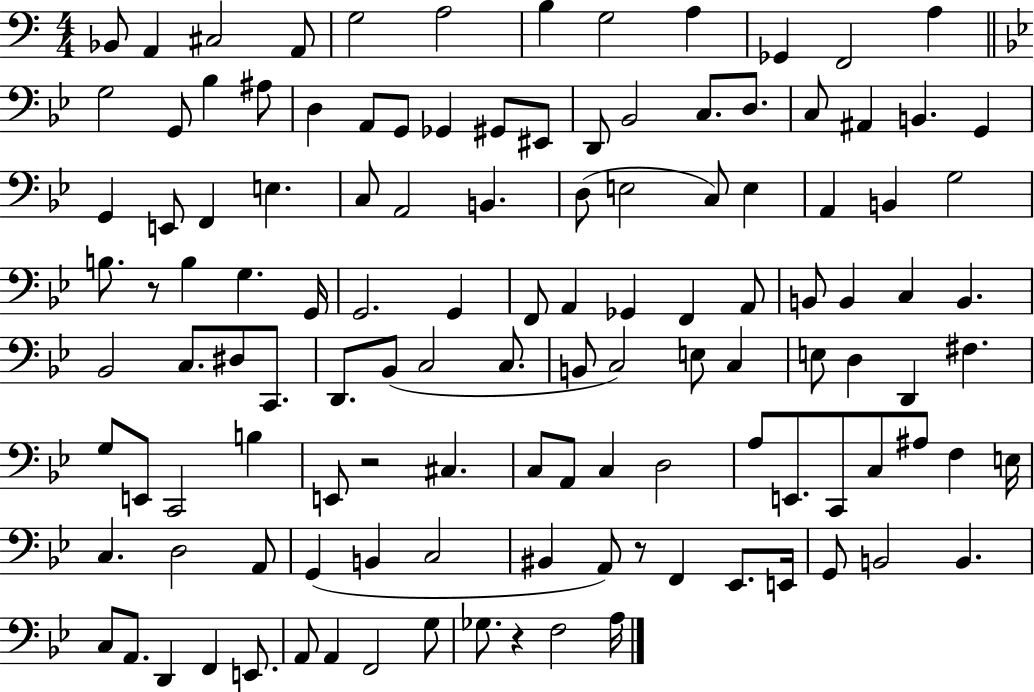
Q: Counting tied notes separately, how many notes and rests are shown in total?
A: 122